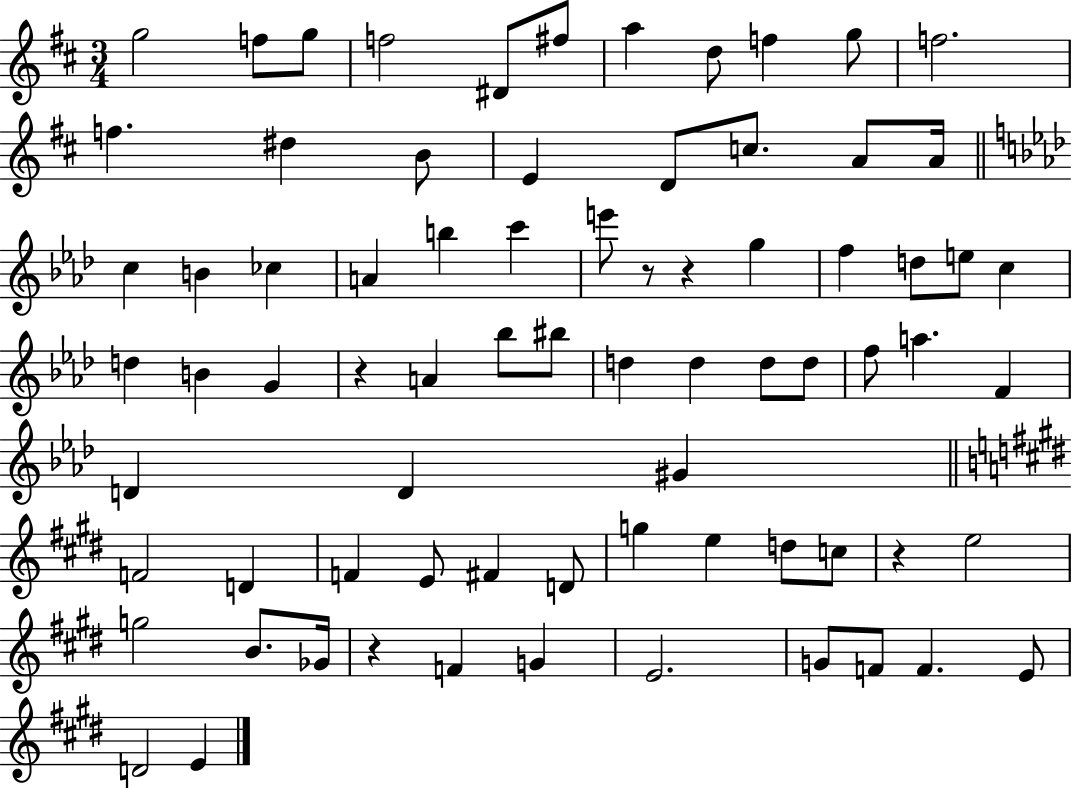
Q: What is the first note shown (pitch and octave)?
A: G5